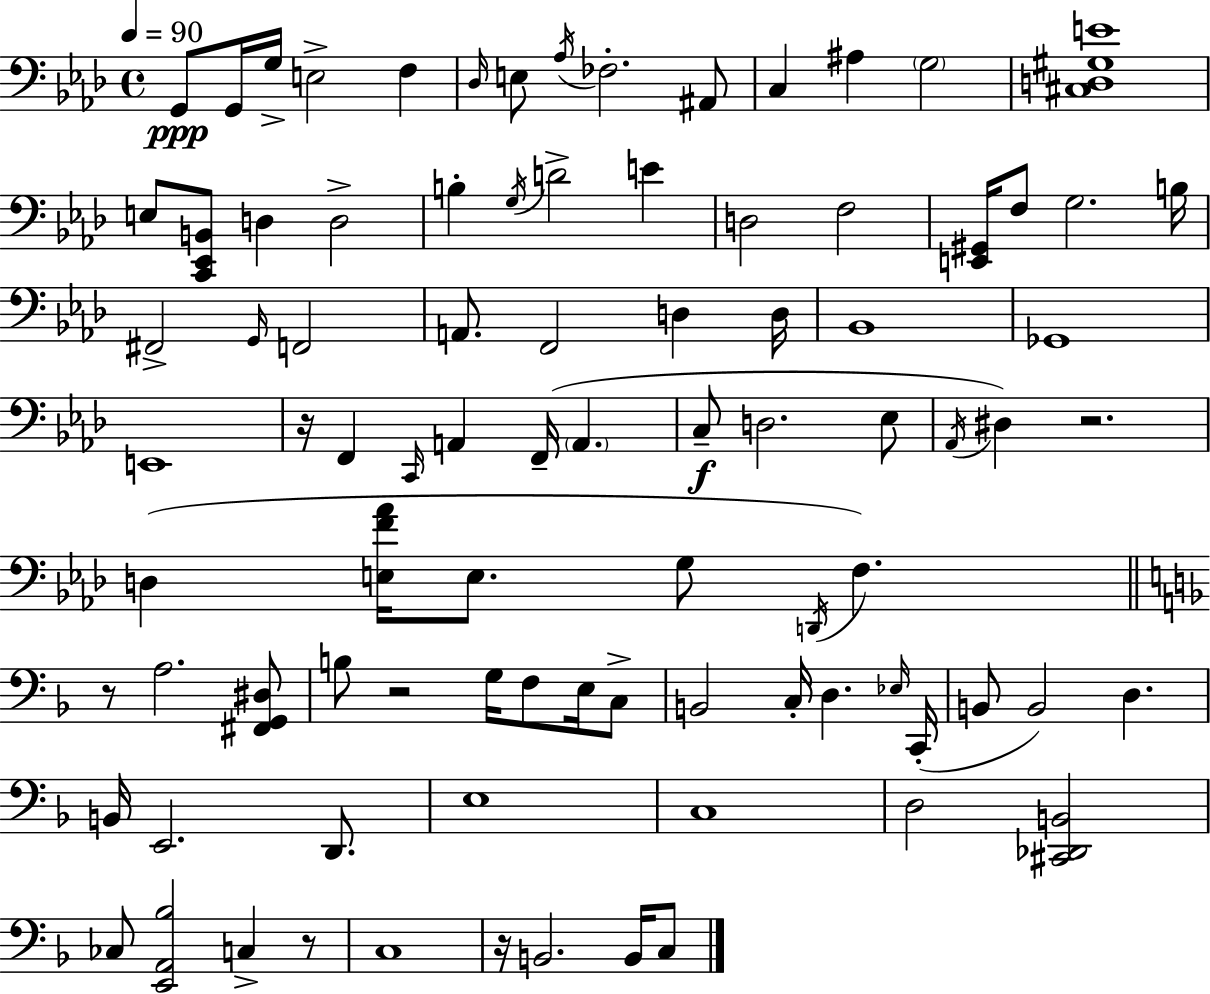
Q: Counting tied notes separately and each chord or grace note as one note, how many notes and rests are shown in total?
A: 89